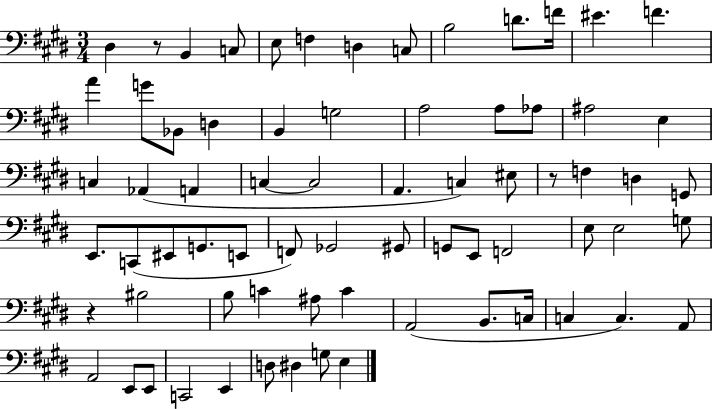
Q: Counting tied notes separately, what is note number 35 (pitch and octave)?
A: E2